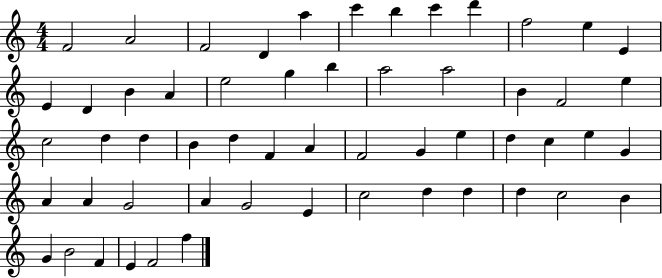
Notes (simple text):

F4/h A4/h F4/h D4/q A5/q C6/q B5/q C6/q D6/q F5/h E5/q E4/q E4/q D4/q B4/q A4/q E5/h G5/q B5/q A5/h A5/h B4/q F4/h E5/q C5/h D5/q D5/q B4/q D5/q F4/q A4/q F4/h G4/q E5/q D5/q C5/q E5/q G4/q A4/q A4/q G4/h A4/q G4/h E4/q C5/h D5/q D5/q D5/q C5/h B4/q G4/q B4/h F4/q E4/q F4/h F5/q